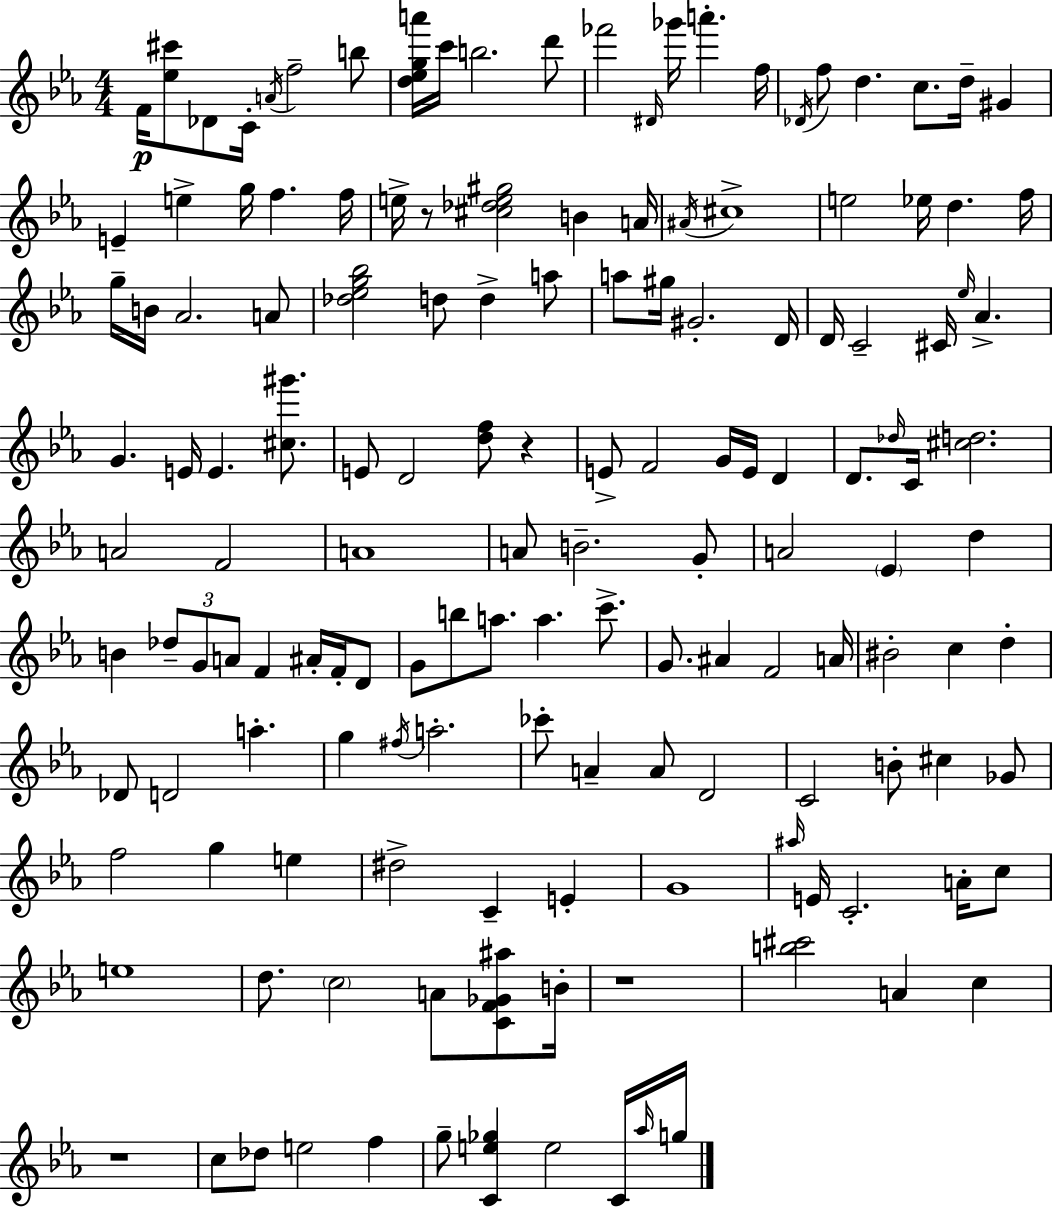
F4/s [Eb5,C#6]/e Db4/e C4/s {A4/s} F5/h B5/e [D5,Eb5,G5,A6]/s C6/s B5/h. D6/e Fb6/h {D#4/s} Gb6/s A6/q. F5/s {Db4/s} F5/e D5/q. C5/e. D5/s G#4/q E4/q E5/q G5/s F5/q. F5/s E5/s R/e [C#5,Db5,E5,G#5]/h B4/q A4/s {A#4/s} C#5/w E5/h Eb5/s D5/q. F5/s G5/s B4/s Ab4/h. A4/e [Db5,Eb5,G5,Bb5]/h D5/e D5/q A5/e A5/e G#5/s G#4/h. D4/s D4/s C4/h C#4/s {Eb5/s} Ab4/q. G4/q. E4/s E4/q. [C#5,G#6]/e. E4/e D4/h [D5,F5]/e R/q E4/e F4/h G4/s E4/s D4/q D4/e. {Db5/s} C4/s [C#5,D5]/h. A4/h F4/h A4/w A4/e B4/h. G4/e A4/h Eb4/q D5/q B4/q 3(Db5/e G4/e A4/e) F4/q A#4/s F4/s D4/e G4/e B5/e A5/e. A5/q. C6/e. G4/e. A#4/q F4/h A4/s B#4/h C5/q D5/q Db4/e D4/h A5/q. G5/q {F#5/s} A5/h. Cb6/e A4/q A4/e D4/h C4/h B4/e C#5/q Gb4/e F5/h G5/q E5/q D#5/h C4/q E4/q G4/w {A#5/s} E4/s C4/h. A4/s C5/e E5/w D5/e. C5/h A4/e [C4,F4,Gb4,A#5]/e B4/s R/w [B5,C#6]/h A4/q C5/q R/w C5/e Db5/e E5/h F5/q G5/e [C4,E5,Gb5]/q E5/h C4/s {Ab5/s} G5/s